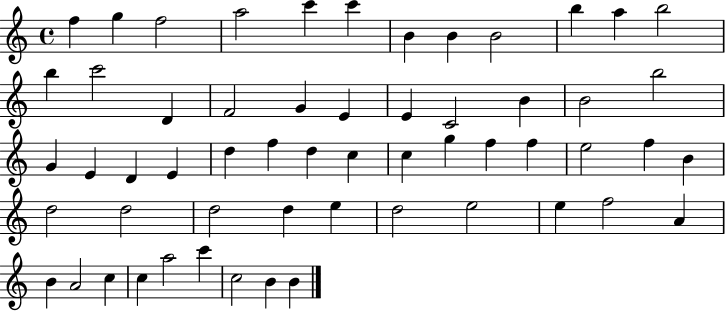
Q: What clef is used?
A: treble